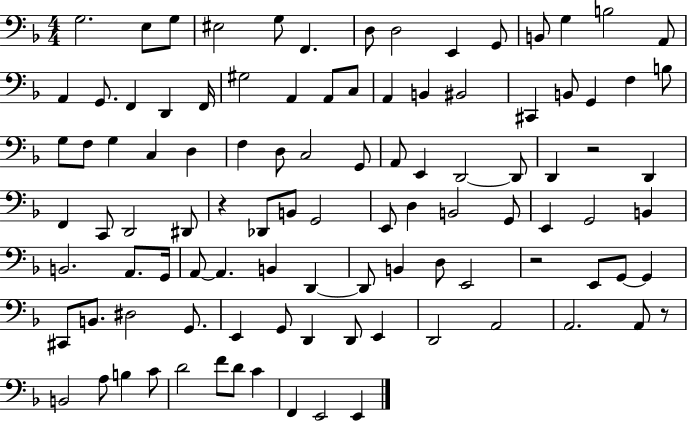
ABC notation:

X:1
T:
M:4/4
L:1/8
K:F clef=bass
G,6 E, G, | ^E,4 G, F,,3 | D, D,4 E,,2 G,, | =B,, G,2 =B,4 A,, |
A,,2 G,,3/2 F,,2 D,,2 F,,/2 | ^G,4 A,,2 A,, C, | A,,2 =B,,2 ^B,,4 | ^C,,2 =B,, G,,2 F,2 =B, |
G, F, G,2 C,2 D,2 | F,2 D, C,4 G,, | A,, E,,2 D,,4- D,, | D,,2 z4 D,,2 |
F,,2 C,, D,,4 ^D,, | z2 _D,, =B,, G,,4 | E,, D,2 =B,,4 G,, | E,,2 G,,4 =B,,2 |
=B,,6 A,,3/2 G,,/2 | A,,- A,,3 =B,,2 D,,2- | D,, =B,,2 D, E,,4 | z4 E,, G,,- G,,2 |
^C,, =B,,3/2 ^D,4 G,,3/2 | E,,2 G,, D,,2 D,, E,,2 | D,,4 A,,4 | A,,6 A,, z |
=B,,4 A, =B,2 C | D4 F D C2 | F,,2 E,,4 E,,2 |]